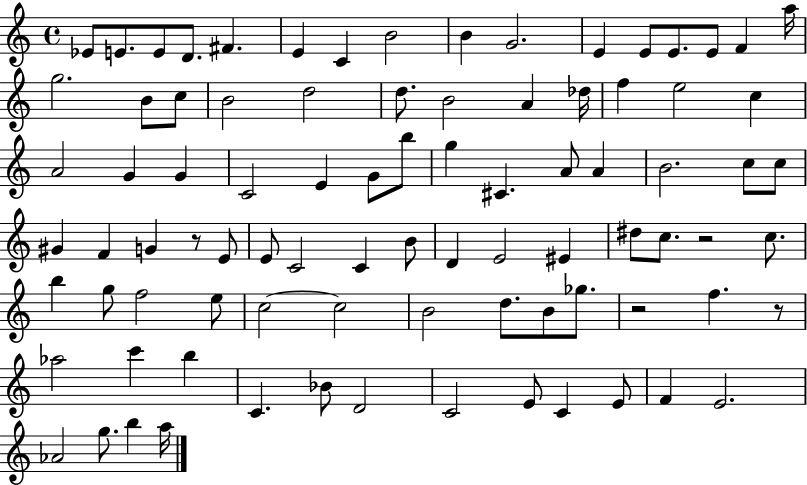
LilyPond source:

{
  \clef treble
  \time 4/4
  \defaultTimeSignature
  \key c \major
  ees'8 e'8. e'8 d'8. fis'4. | e'4 c'4 b'2 | b'4 g'2. | e'4 e'8 e'8. e'8 f'4 a''16 | \break g''2. b'8 c''8 | b'2 d''2 | d''8. b'2 a'4 des''16 | f''4 e''2 c''4 | \break a'2 g'4 g'4 | c'2 e'4 g'8 b''8 | g''4 cis'4. a'8 a'4 | b'2. c''8 c''8 | \break gis'4 f'4 g'4 r8 e'8 | e'8 c'2 c'4 b'8 | d'4 e'2 eis'4 | dis''8 c''8. r2 c''8. | \break b''4 g''8 f''2 e''8 | c''2~ c''2 | b'2 d''8. b'8 ges''8. | r2 f''4. r8 | \break aes''2 c'''4 b''4 | c'4. bes'8 d'2 | c'2 e'8 c'4 e'8 | f'4 e'2. | \break aes'2 g''8. b''4 a''16 | \bar "|."
}